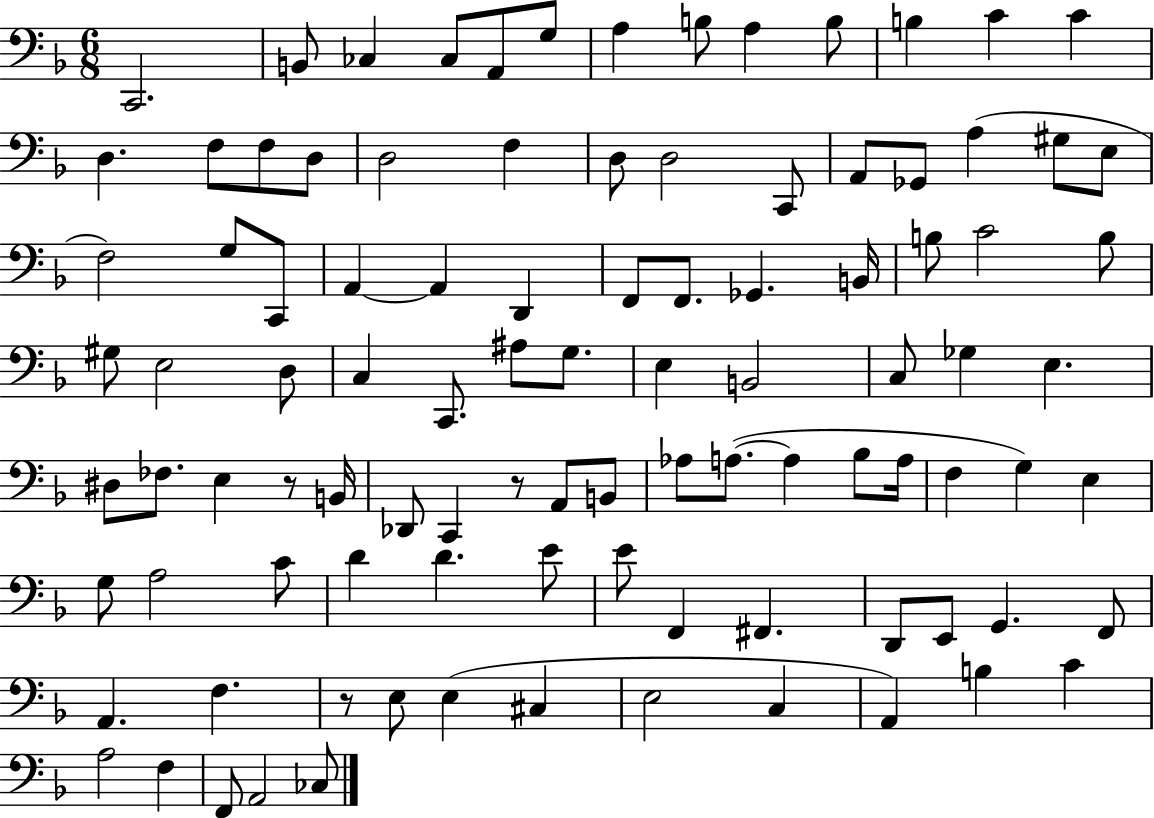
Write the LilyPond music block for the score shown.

{
  \clef bass
  \numericTimeSignature
  \time 6/8
  \key f \major
  c,2. | b,8 ces4 ces8 a,8 g8 | a4 b8 a4 b8 | b4 c'4 c'4 | \break d4. f8 f8 d8 | d2 f4 | d8 d2 c,8 | a,8 ges,8 a4( gis8 e8 | \break f2) g8 c,8 | a,4~ a,4 d,4 | f,8 f,8. ges,4. b,16 | b8 c'2 b8 | \break gis8 e2 d8 | c4 c,8. ais8 g8. | e4 b,2 | c8 ges4 e4. | \break dis8 fes8. e4 r8 b,16 | des,8 c,4 r8 a,8 b,8 | aes8 a8.~( a4 bes8 a16 | f4 g4) e4 | \break g8 a2 c'8 | d'4 d'4. e'8 | e'8 f,4 fis,4. | d,8 e,8 g,4. f,8 | \break a,4. f4. | r8 e8 e4( cis4 | e2 c4 | a,4) b4 c'4 | \break a2 f4 | f,8 a,2 ces8 | \bar "|."
}